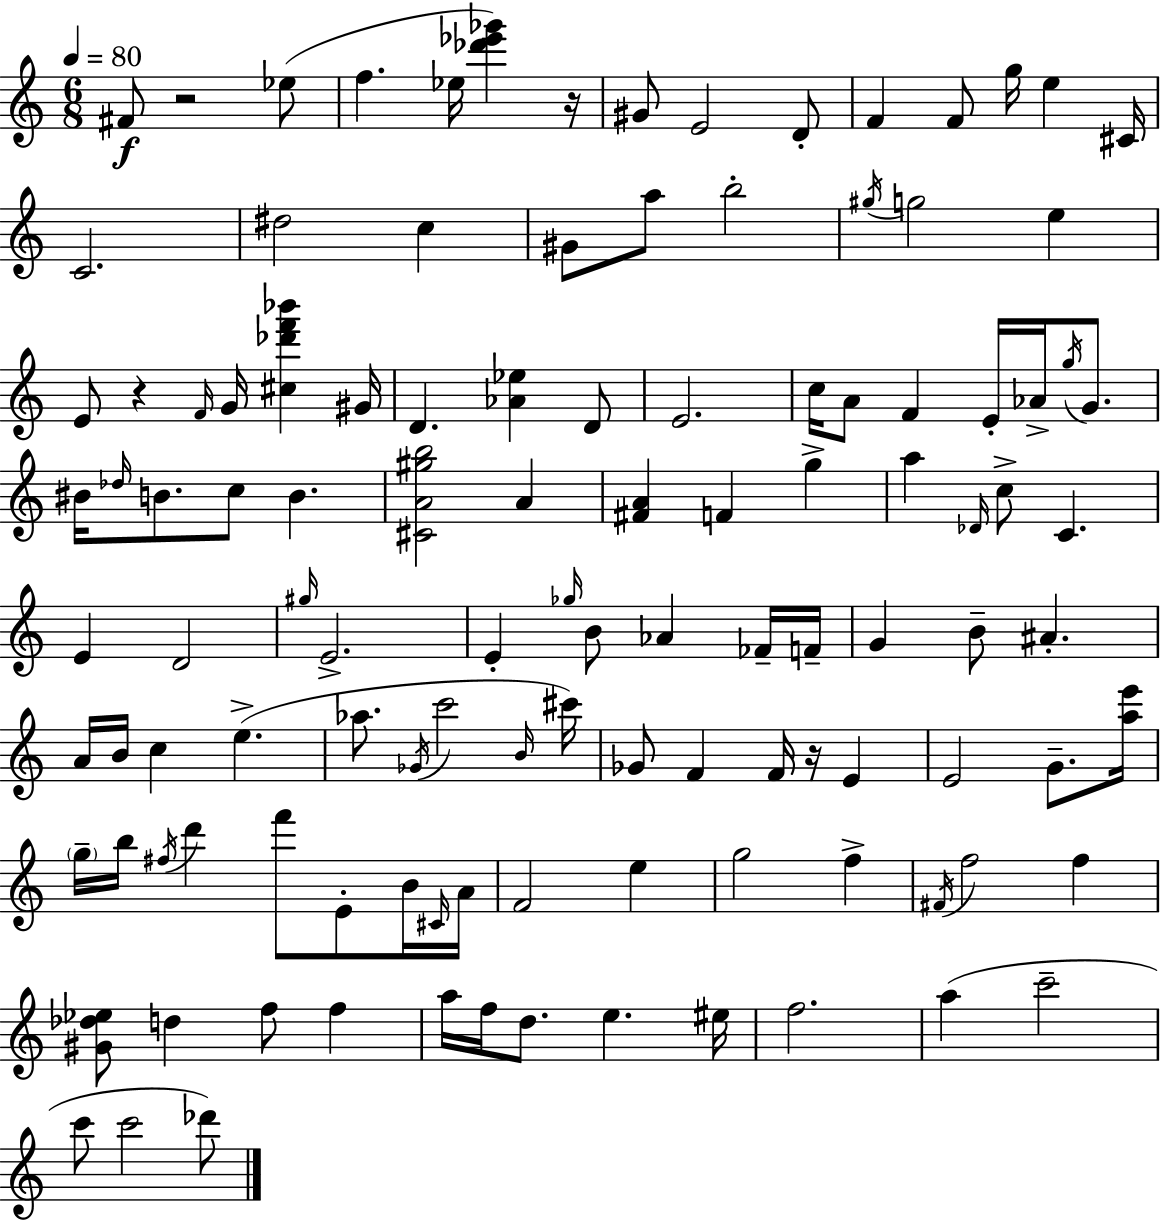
{
  \clef treble
  \numericTimeSignature
  \time 6/8
  \key c \major
  \tempo 4 = 80
  fis'8\f r2 ees''8( | f''4. ees''16 <des''' ees''' ges'''>4) r16 | gis'8 e'2 d'8-. | f'4 f'8 g''16 e''4 cis'16 | \break c'2. | dis''2 c''4 | gis'8 a''8 b''2-. | \acciaccatura { gis''16 } g''2 e''4 | \break e'8 r4 \grace { f'16 } g'16 <cis'' des''' f''' bes'''>4 gis'16 | d'4. <aes' ees''>4 d'8 | e'2. | c''16 a'8 f'4 e'16-. aes'16-> \acciaccatura { g''16 } g'8. | \break bis'16 \grace { des''16 } b'8. c''8 b'4. | <cis' a' gis'' b''>2 a'4 | <fis' a'>4 f'4 g''4-> | a''4 \grace { des'16 } c''8-> c'4. | \break e'4 d'2 | \grace { gis''16 } e'2.-> | e'4-. \grace { ges''16 } b'8 aes'4 fes'16-- f'16-- | g'4 b'8-- ais'4.-. | \break a'16 b'16 c''4 e''4.->( | aes''8. \acciaccatura { ges'16 } c'''2 \grace { b'16 }) cis'''16 | ges'8 f'4 f'16 r16 e'4 | e'2 g'8.-- <a'' e'''>16 | \break \parenthesize g''16-- b''16 \acciaccatura { fis''16 } d'''4 f'''8 e'8-. b'16 \grace { cis'16 } a'16 | f'2 e''4 | g''2 f''4-> | \acciaccatura { fis'16 } f''2 f''4 | \break <gis' des'' ees''>8 d''4 f''8 f''4 | a''16 f''16 d''8. e''4. eis''16 | f''2. | a''4( c'''2-- | \break c'''8 c'''2 des'''8) | \bar "|."
}